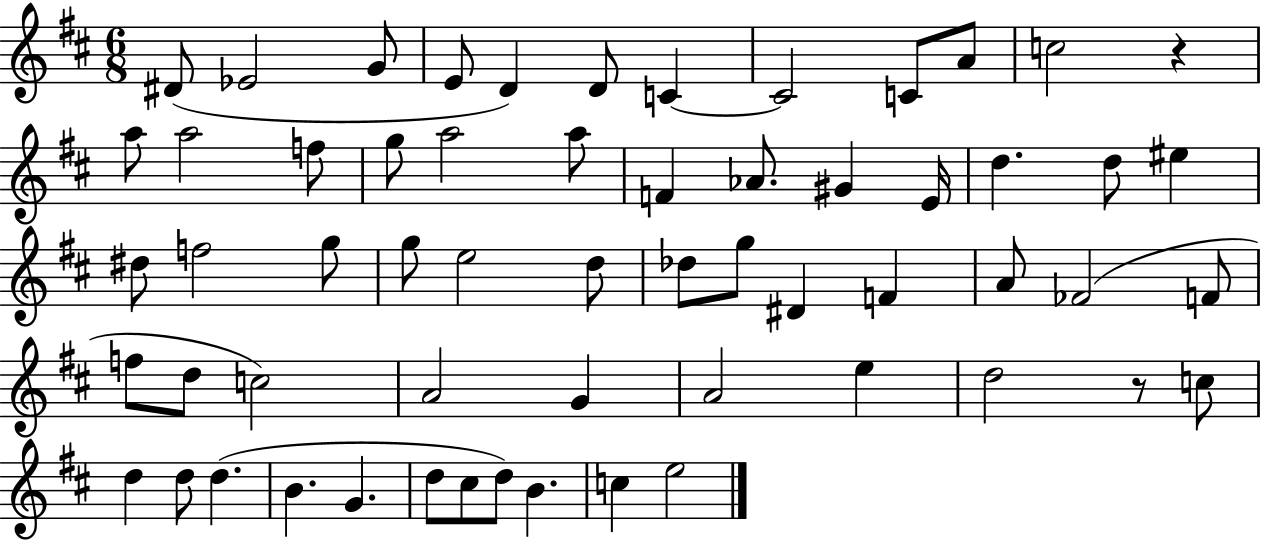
D#4/e Eb4/h G4/e E4/e D4/q D4/e C4/q C4/h C4/e A4/e C5/h R/q A5/e A5/h F5/e G5/e A5/h A5/e F4/q Ab4/e. G#4/q E4/s D5/q. D5/e E#5/q D#5/e F5/h G5/e G5/e E5/h D5/e Db5/e G5/e D#4/q F4/q A4/e Fb4/h F4/e F5/e D5/e C5/h A4/h G4/q A4/h E5/q D5/h R/e C5/e D5/q D5/e D5/q. B4/q. G4/q. D5/e C#5/e D5/e B4/q. C5/q E5/h